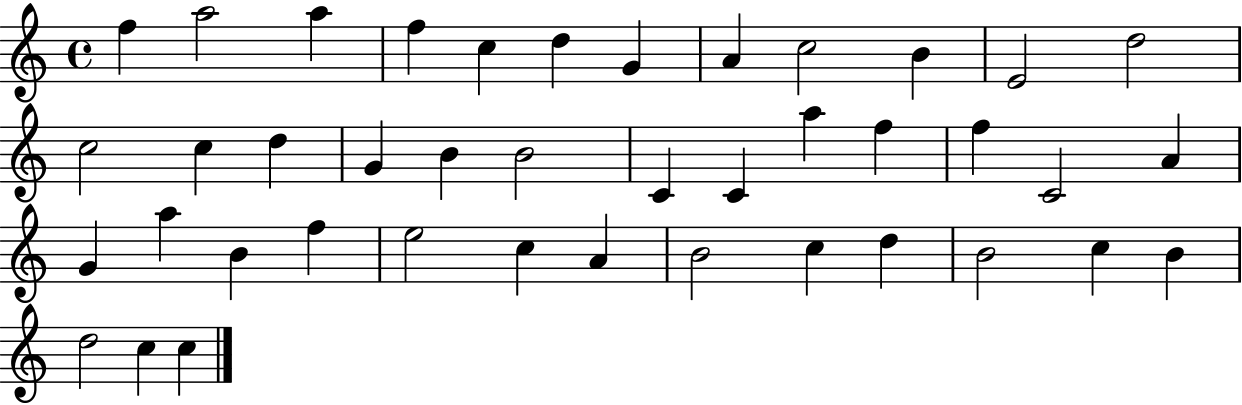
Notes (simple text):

F5/q A5/h A5/q F5/q C5/q D5/q G4/q A4/q C5/h B4/q E4/h D5/h C5/h C5/q D5/q G4/q B4/q B4/h C4/q C4/q A5/q F5/q F5/q C4/h A4/q G4/q A5/q B4/q F5/q E5/h C5/q A4/q B4/h C5/q D5/q B4/h C5/q B4/q D5/h C5/q C5/q